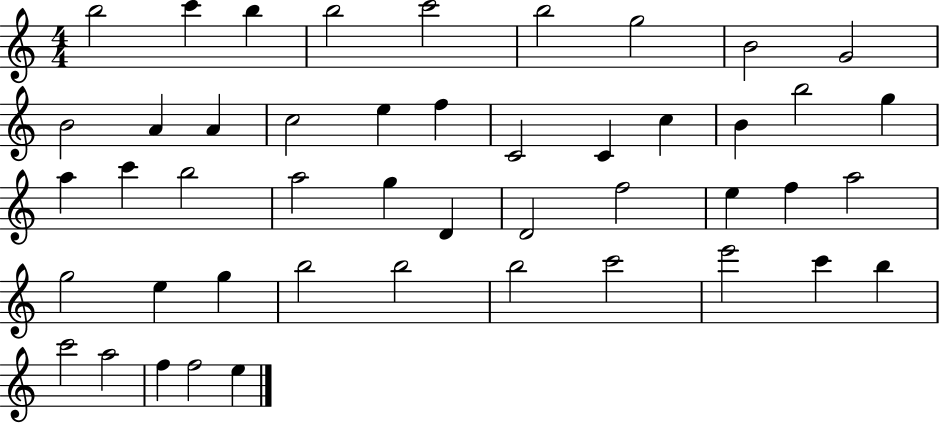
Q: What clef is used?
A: treble